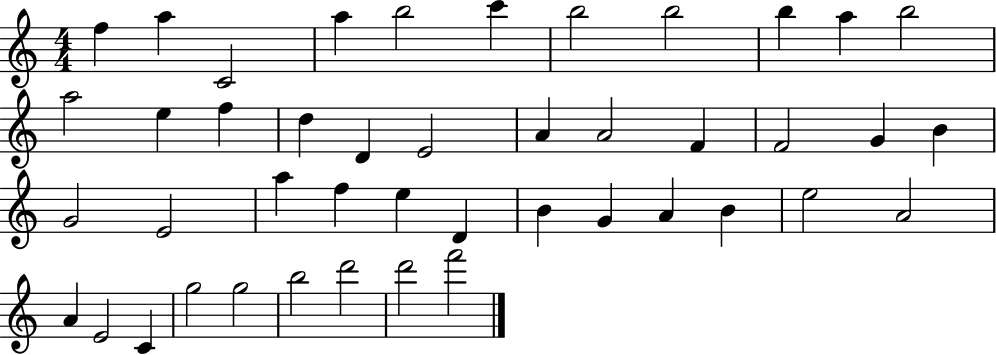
{
  \clef treble
  \numericTimeSignature
  \time 4/4
  \key c \major
  f''4 a''4 c'2 | a''4 b''2 c'''4 | b''2 b''2 | b''4 a''4 b''2 | \break a''2 e''4 f''4 | d''4 d'4 e'2 | a'4 a'2 f'4 | f'2 g'4 b'4 | \break g'2 e'2 | a''4 f''4 e''4 d'4 | b'4 g'4 a'4 b'4 | e''2 a'2 | \break a'4 e'2 c'4 | g''2 g''2 | b''2 d'''2 | d'''2 f'''2 | \break \bar "|."
}